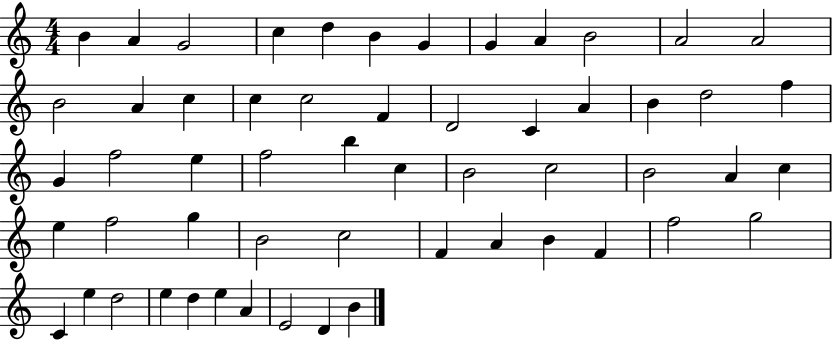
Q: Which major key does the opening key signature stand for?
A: C major